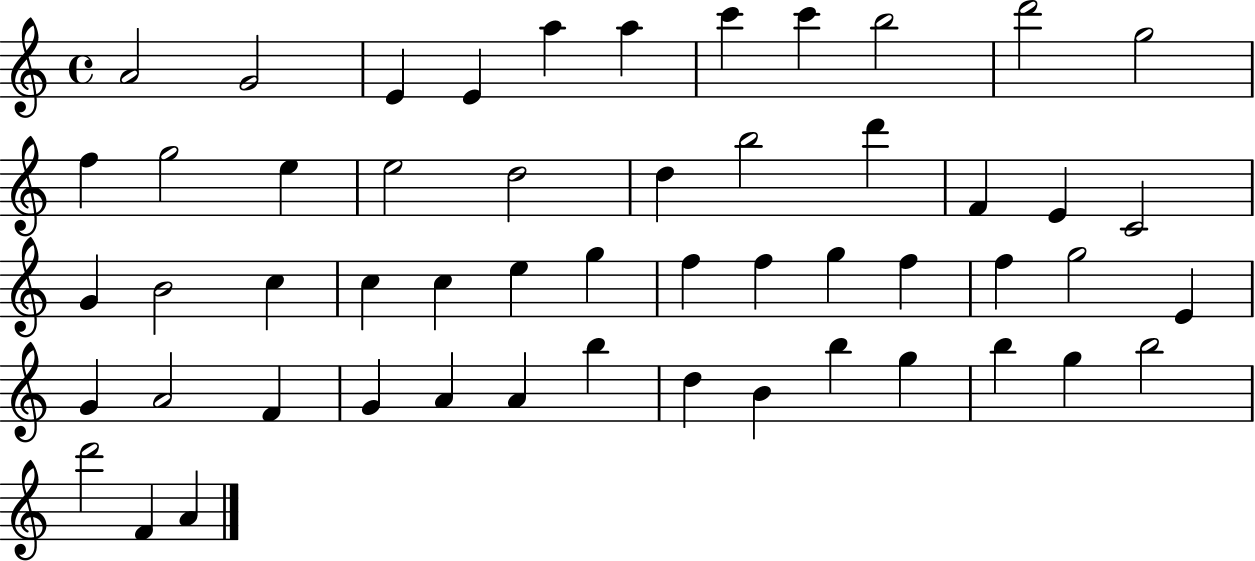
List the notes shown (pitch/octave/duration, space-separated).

A4/h G4/h E4/q E4/q A5/q A5/q C6/q C6/q B5/h D6/h G5/h F5/q G5/h E5/q E5/h D5/h D5/q B5/h D6/q F4/q E4/q C4/h G4/q B4/h C5/q C5/q C5/q E5/q G5/q F5/q F5/q G5/q F5/q F5/q G5/h E4/q G4/q A4/h F4/q G4/q A4/q A4/q B5/q D5/q B4/q B5/q G5/q B5/q G5/q B5/h D6/h F4/q A4/q